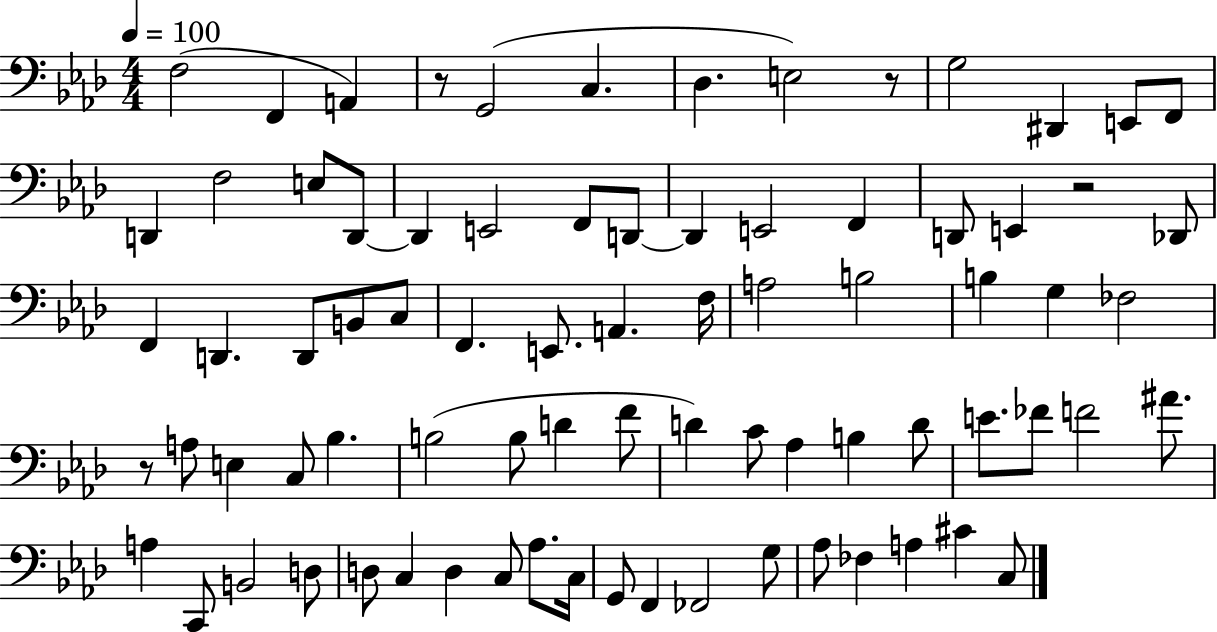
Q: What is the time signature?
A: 4/4